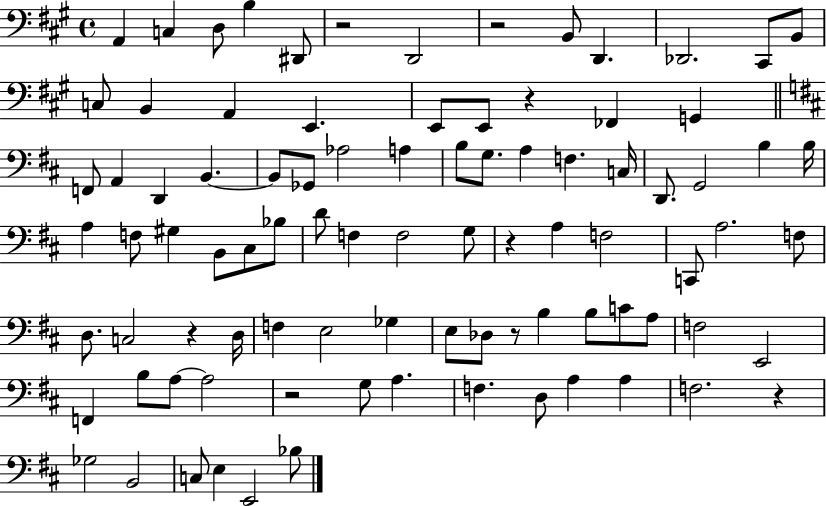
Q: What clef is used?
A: bass